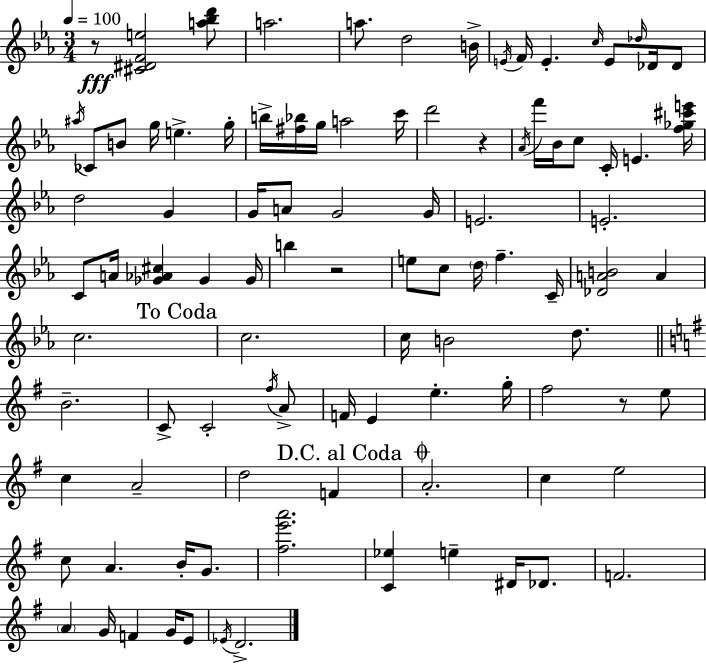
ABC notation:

X:1
T:
M:3/4
L:1/8
Q:1/4=100
K:Cm
!fff!z [^C^DF=e]4 [=ab=d'] | =a6 | =a3/2 d4 !accent!=B/2 | {/=E/2} F/2 .=E3 {c/2} =E {_d/2} _D/2 _D |
{/^a/2} _C =B g/2 !accent!=e3 .g/2 | !accent!=b/2 [^f_b]/2 g/2 =a4 c'/2 | d'4 z2 | {/A/2} f'/2 B/2 c .C/2 =E3 [f_g^c'=e']/2 |
d4 G2 | G/2 =A G4 G/2 | =E6 | .=E6 |
C =A/2 [_G_A^c]2 _G2 _G/2 | =b2 z4 | =e c d/2 !tenuto!f3 !tenuto!C/2 | [_D=A=B]4 =A2 |
c6 "^To Coda"| c6 | c/2 =B4 d3/2 ||
K:G
!tenuto!B6 | !accent!C .C4 {/f/2} !accent!A | =F/2 E2 .e3 .g/2 | f4 z e |
c2 !tenuto!A4 | d4 =F2 "^D.C. al Coda"| !coda!.A6 | c2 e4 |
c A3 .B/2 G3/2 | [fe'a']6 | [C_e]2 !tenuto!=e2 ^D/2 _D3/2 | =F6 |
A2 G/2 =F2 G/2 E | {/_E/2} !accent!D6 |]